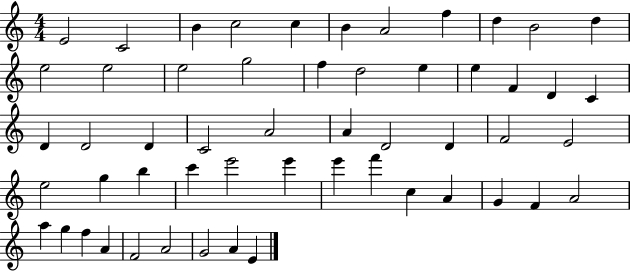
{
  \clef treble
  \numericTimeSignature
  \time 4/4
  \key c \major
  e'2 c'2 | b'4 c''2 c''4 | b'4 a'2 f''4 | d''4 b'2 d''4 | \break e''2 e''2 | e''2 g''2 | f''4 d''2 e''4 | e''4 f'4 d'4 c'4 | \break d'4 d'2 d'4 | c'2 a'2 | a'4 d'2 d'4 | f'2 e'2 | \break e''2 g''4 b''4 | c'''4 e'''2 e'''4 | e'''4 f'''4 c''4 a'4 | g'4 f'4 a'2 | \break a''4 g''4 f''4 a'4 | f'2 a'2 | g'2 a'4 e'4 | \bar "|."
}